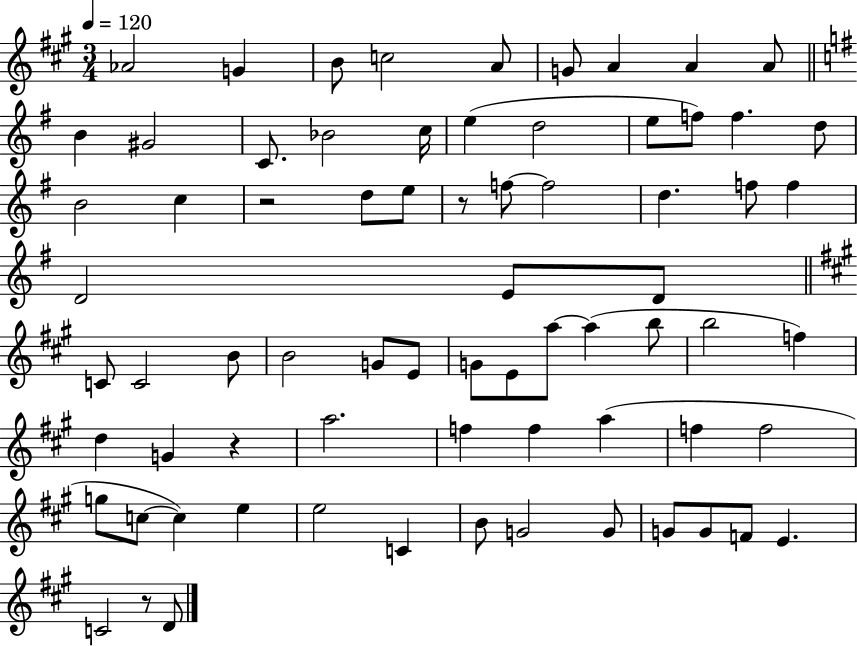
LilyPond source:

{
  \clef treble
  \numericTimeSignature
  \time 3/4
  \key a \major
  \tempo 4 = 120
  aes'2 g'4 | b'8 c''2 a'8 | g'8 a'4 a'4 a'8 | \bar "||" \break \key g \major b'4 gis'2 | c'8. bes'2 c''16 | e''4( d''2 | e''8 f''8) f''4. d''8 | \break b'2 c''4 | r2 d''8 e''8 | r8 f''8~ f''2 | d''4. f''8 f''4 | \break d'2 e'8 d'8 | \bar "||" \break \key a \major c'8 c'2 b'8 | b'2 g'8 e'8 | g'8 e'8 a''8~ a''4( b''8 | b''2 f''4) | \break d''4 g'4 r4 | a''2. | f''4 f''4 a''4( | f''4 f''2 | \break g''8 c''8~ c''4) e''4 | e''2 c'4 | b'8 g'2 g'8 | g'8 g'8 f'8 e'4. | \break c'2 r8 d'8 | \bar "|."
}